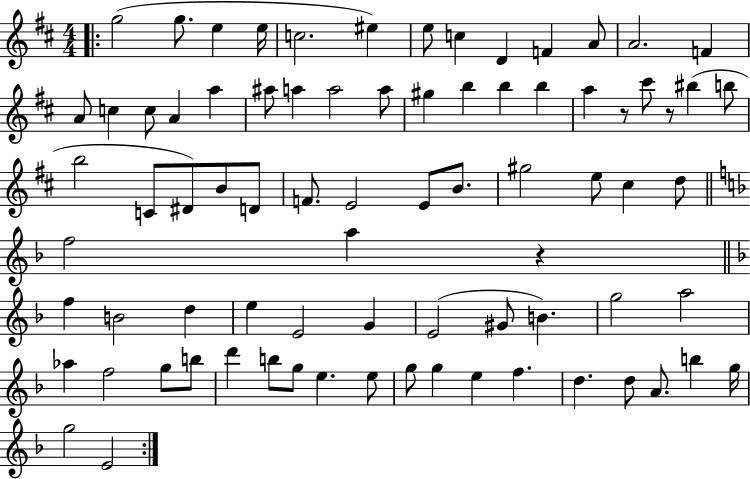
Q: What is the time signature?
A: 4/4